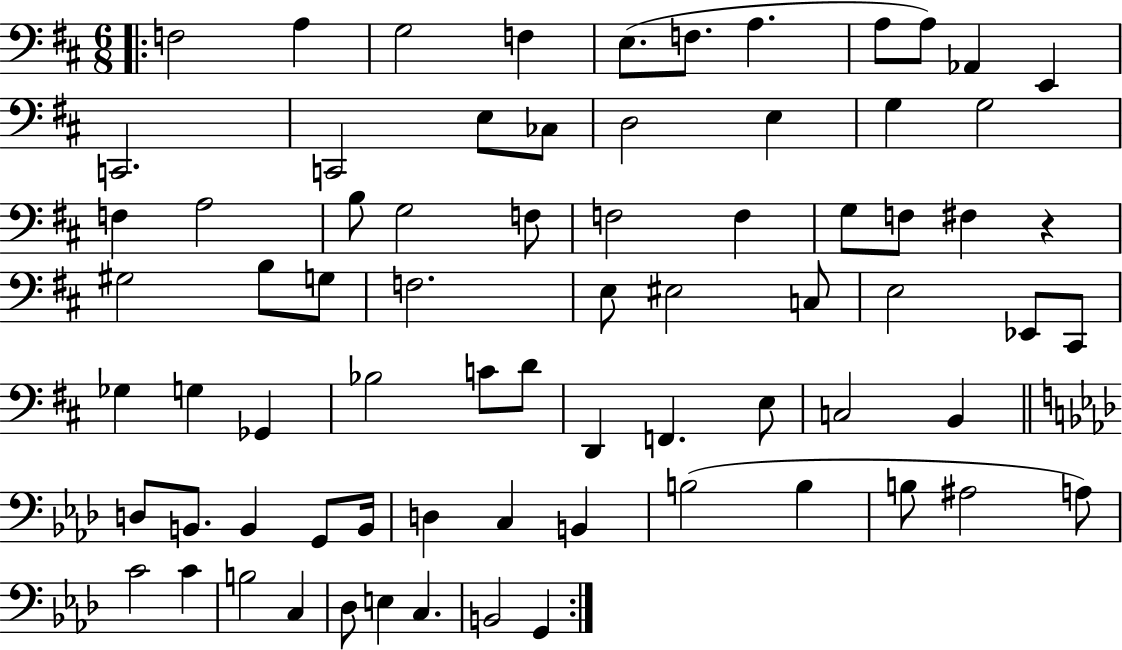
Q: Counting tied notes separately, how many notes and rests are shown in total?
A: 73